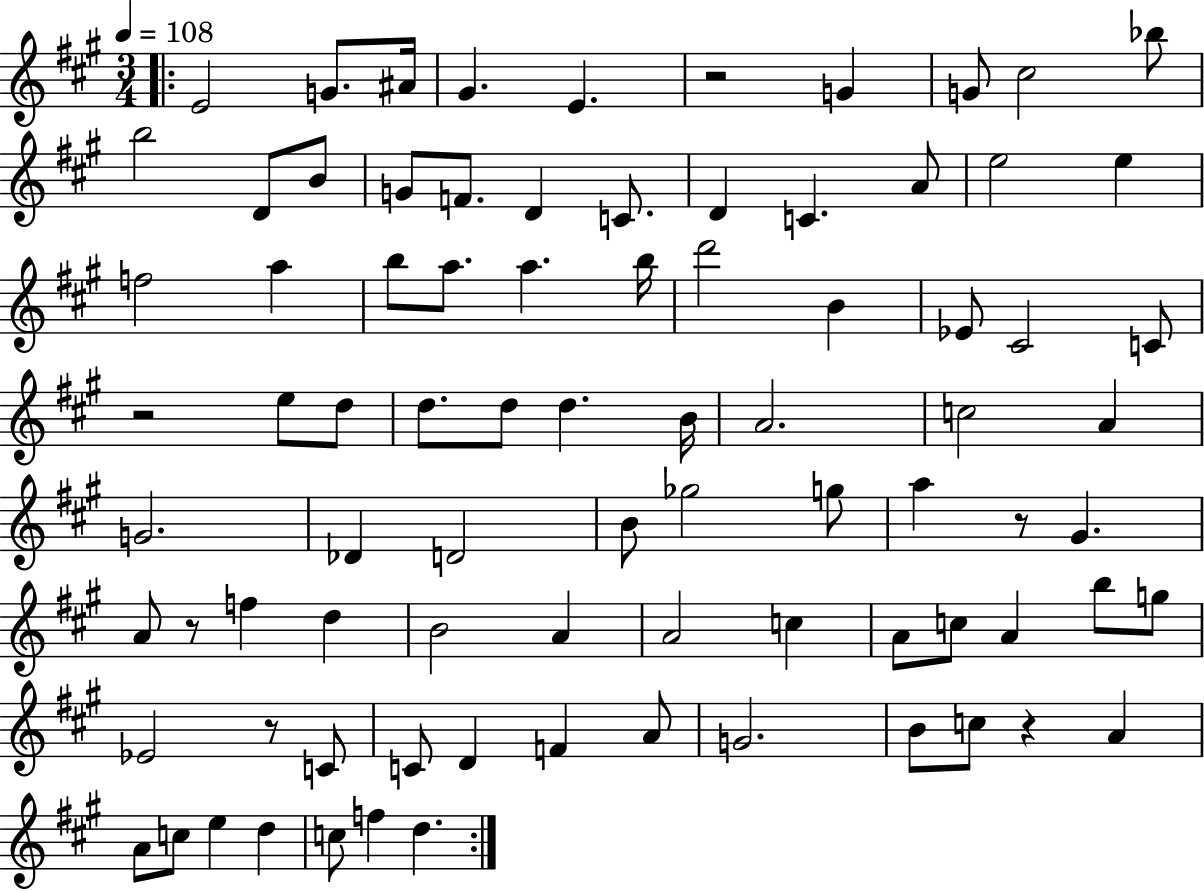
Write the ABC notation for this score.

X:1
T:
M:3/4
L:1/8
Q:1/4=108
K:A
|: E4 =G3/2 ^A/2 | G3 E3 | z4 =G2 | =G c4 _b |
b4 D B | =G =F3/2 D2 =C3/2 | D2 =C3 A | e4 e2 |
=f4 a2 | b a3/2 a3 b/2 | d'4 B2 | _E C4 =C |
z4 e d | d3/2 d d3 B/2 | A6 | =c4 A2 |
=G6 | _D2 =D4 | B _g4 =g | a2 z G3 |
A z =f2 d2 | B4 A2 | A4 =c2 | A =c A2 b =g |
_E4 z =C | =C D2 =F2 A | =G6 | B =c z2 A2 |
A =c e2 d2 | =c =f2 d3 :|